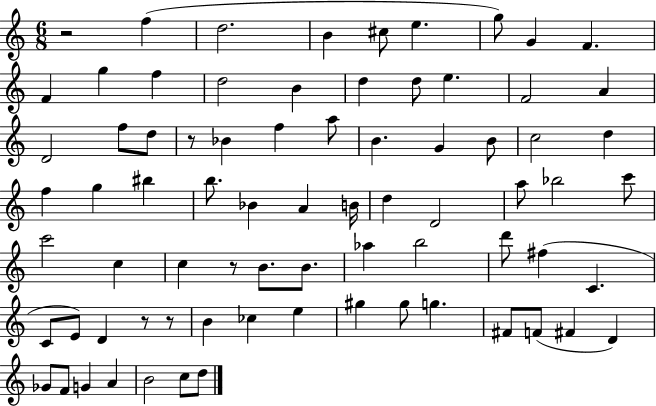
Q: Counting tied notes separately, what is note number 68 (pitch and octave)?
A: A4